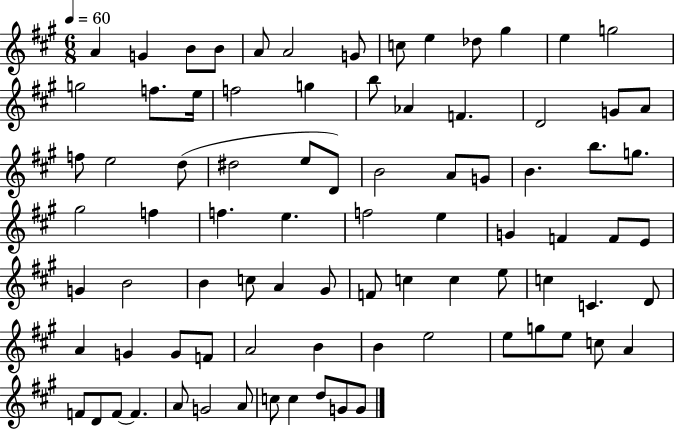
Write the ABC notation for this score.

X:1
T:
M:6/8
L:1/8
Q:1/4=60
K:A
A2 =G2 B B | A A4 =G | =c e2 _d g2 | e2 =g4 |
=g4 =f3/2 e/2 | =f4 =g2 | b _A2 =F3 | D4 =G A |
=f e4 (d | ^d4 e =D) | B4 A =G | B3 b3/2 =g3/2 |
g4 =f2 | =f3 e3 | =f4 e2 | =G2 =F2 =F E |
=G2 B4 | B2 =c A2 G | =F =c2 =c2 e | =c2 =C3 D |
A2 =G2 =G =F | A4 B2 | B2 e4 | e =g e =c A2 |
=F D =F- =F3 | A =G4 A | =c =c2 d =G =G |]